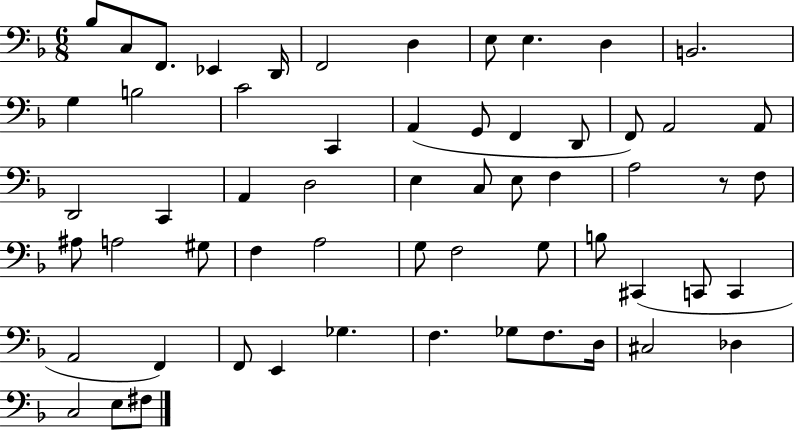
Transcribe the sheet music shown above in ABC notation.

X:1
T:
M:6/8
L:1/8
K:F clef=bass
B, C, F,,3/2 _E,,2 D,,/2 | F,,4 D,2 | E, E,3 D,2 | =B,,6 |
G,2 =B,4 | C4 C,,2 | (A,,2 G,, F,,2 D,, | F,,) A,,4 A,, |
D,,4 C,,2 | A,,2 D,4 | E,2 C, E, F,2 | A,4 z F, |
^A, =A,4 ^G, | F,2 A,4 | G, F,4 G, | =B, (^C,,2 =C,, =C,,2 |
A,,4 F,,2) | F,, E,,2 _G,3 | F,3 _G, F,3/2 D,/2 | ^C,4 _D,2 |
C,4 E, ^F, |]